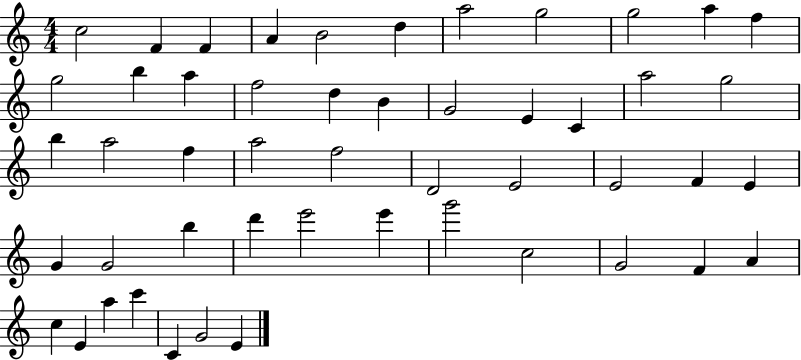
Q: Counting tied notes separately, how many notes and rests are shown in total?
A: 50